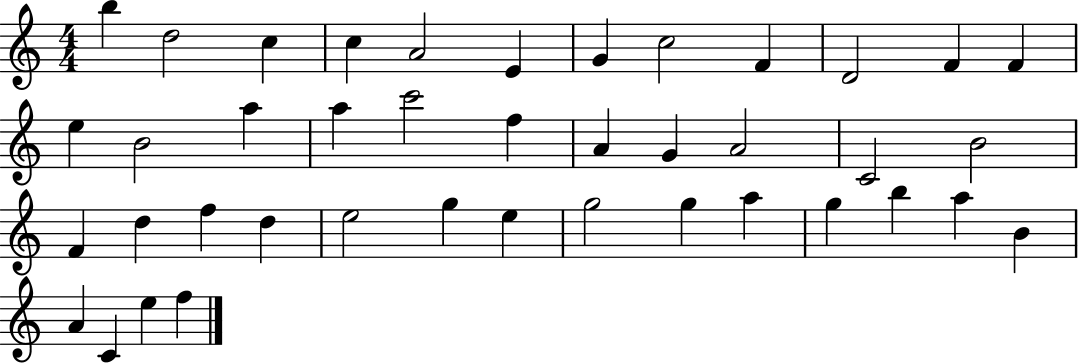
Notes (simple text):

B5/q D5/h C5/q C5/q A4/h E4/q G4/q C5/h F4/q D4/h F4/q F4/q E5/q B4/h A5/q A5/q C6/h F5/q A4/q G4/q A4/h C4/h B4/h F4/q D5/q F5/q D5/q E5/h G5/q E5/q G5/h G5/q A5/q G5/q B5/q A5/q B4/q A4/q C4/q E5/q F5/q